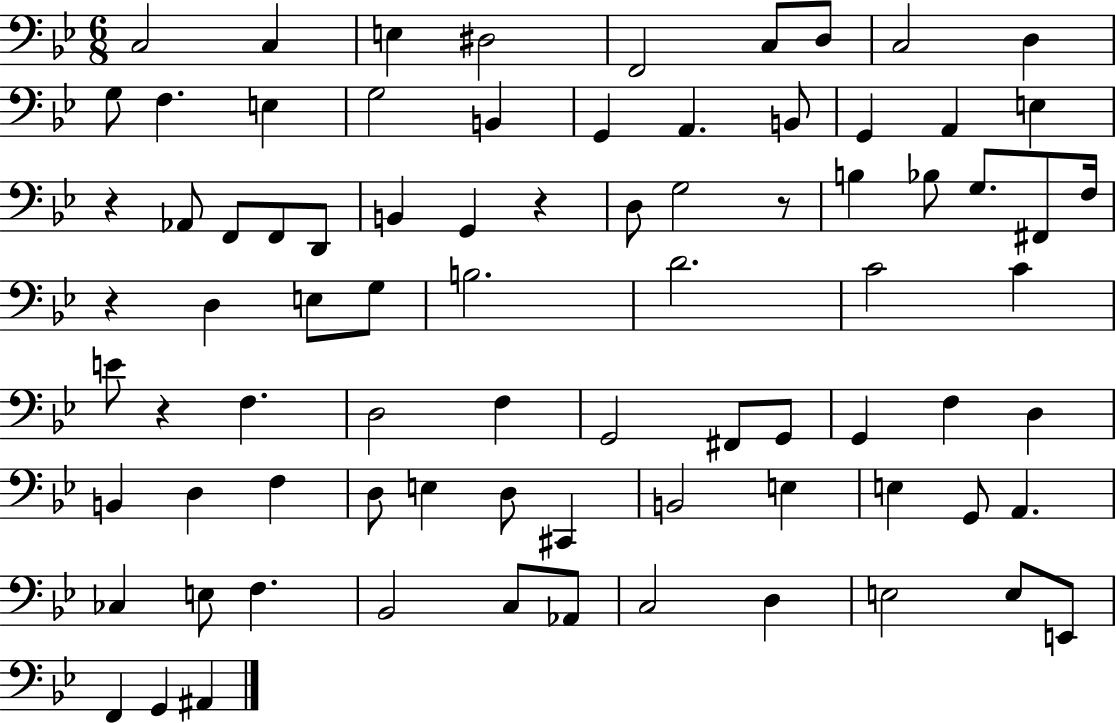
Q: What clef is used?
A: bass